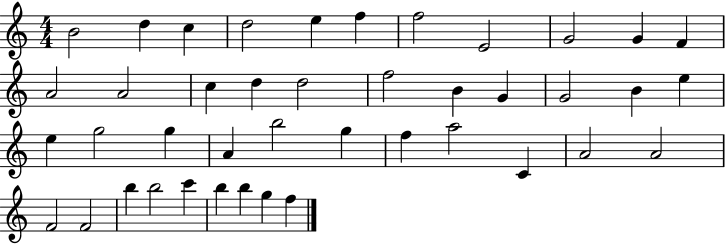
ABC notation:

X:1
T:
M:4/4
L:1/8
K:C
B4 d2 c2 | d4 e2 f2 | f4 E4 | G4 G2 F2 |
A4 A4 | c2 d2 d4 | f4 B2 G2 | G4 B2 e2 |
e2 g4 g2 | A2 b4 g2 | f2 a4 C2 | A4 A4 |
F4 F4 | b2 b4 c'2 | b2 b2 g2 f2 |]